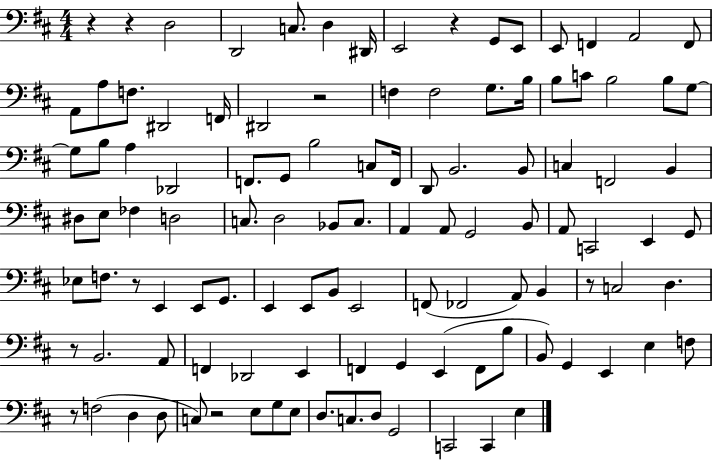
R/q R/q D3/h D2/h C3/e. D3/q D#2/s E2/h R/q G2/e E2/e E2/e F2/q A2/h F2/e A2/e A3/e F3/e. D#2/h F2/s D#2/h R/h F3/q F3/h G3/e. B3/s B3/e C4/e B3/h B3/e G3/e G3/e B3/e A3/q Db2/h F2/e. G2/e B3/h C3/e F2/s D2/e B2/h. B2/e C3/q F2/h B2/q D#3/e E3/e Fb3/q D3/h C3/e. D3/h Bb2/e C3/e. A2/q A2/e G2/h B2/e A2/e C2/h E2/q G2/e Eb3/e F3/e. R/e E2/q E2/e G2/e. E2/q E2/e B2/e E2/h F2/e Fb2/h A2/e B2/q R/e C3/h D3/q. R/e B2/h. A2/e F2/q Db2/h E2/q F2/q G2/q E2/q F2/e B3/e B2/e G2/q E2/q E3/q F3/e R/e F3/h D3/q D3/e C3/e R/h E3/e G3/e E3/e D3/e. C3/e. D3/e G2/h C2/h C2/q E3/q